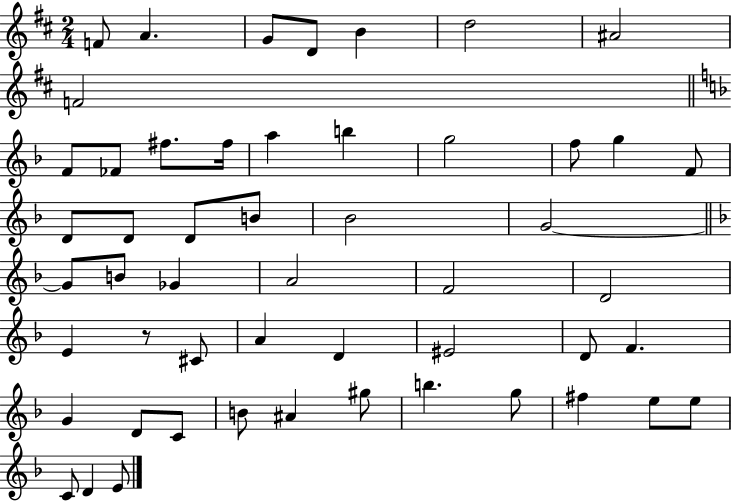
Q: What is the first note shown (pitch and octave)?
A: F4